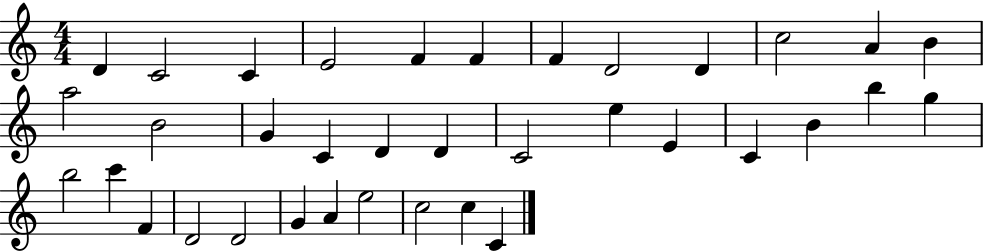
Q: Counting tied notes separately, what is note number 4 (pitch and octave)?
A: E4